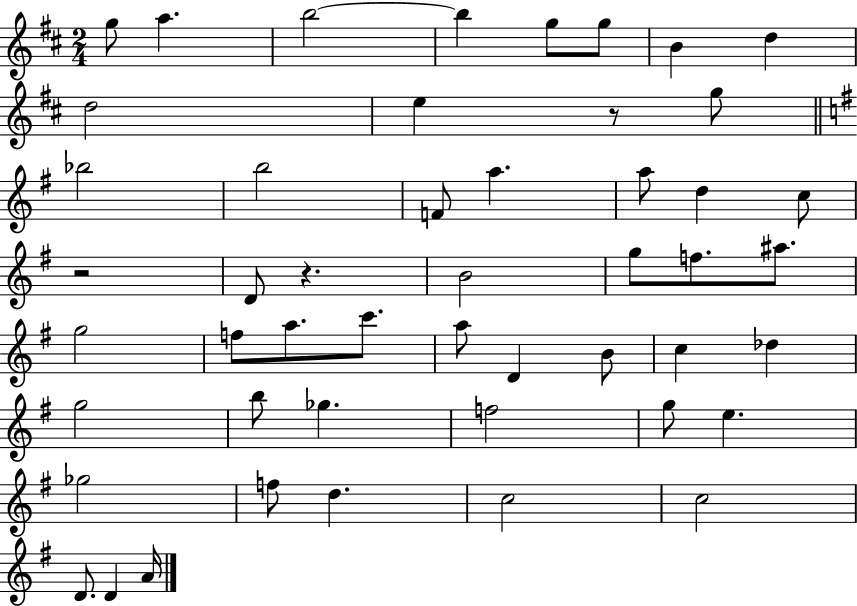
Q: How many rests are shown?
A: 3